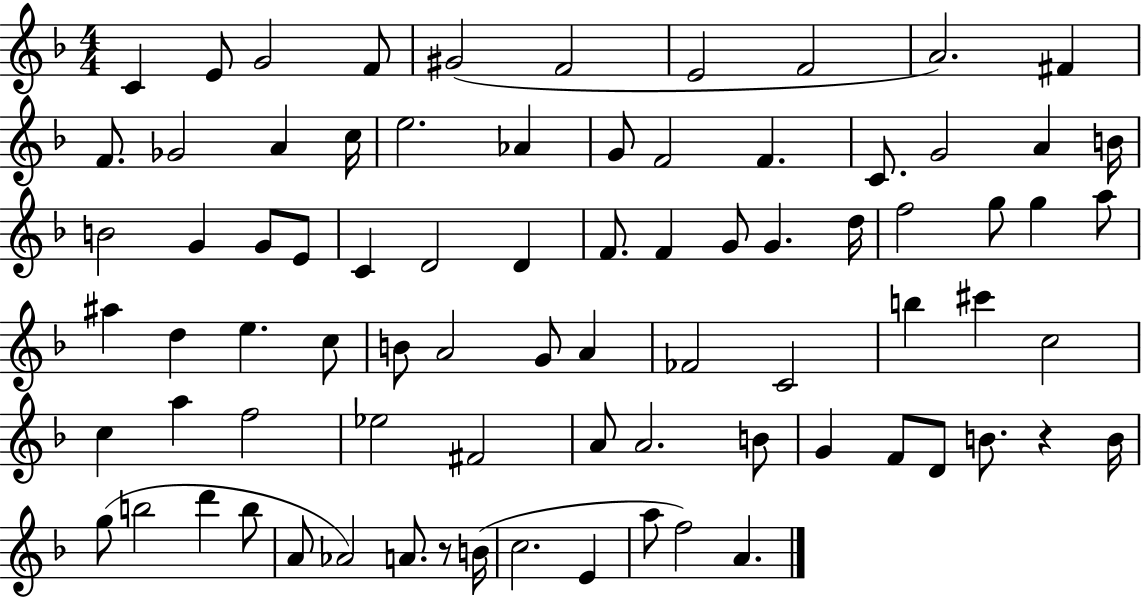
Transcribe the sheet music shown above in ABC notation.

X:1
T:
M:4/4
L:1/8
K:F
C2 E G4 F | (^G4 F4 | E4 F4 | A6) ^F2 |
F3/2 _G4 A2 c/2 | e6 _A2 | G F4 F3 | C3/2 G4 A2 =B/2 |
=B4 G2 G E | C2 D4 D2 | F3/2 F2 G G3 d/2 | f4 g g2 a |
^a2 d2 e3 c | =B A4 G A2 | _F4 C4 | =b2 ^c'2 =c4 |
c2 a2 f4 | _e4 ^F4 | A A6 =B | G2 F D =B3/2 z2 =B/2 |
(g =b4 d'2 =b | A _A4) =A3/2 z (=B/2 | c6 E2 | a f4) A3 |]